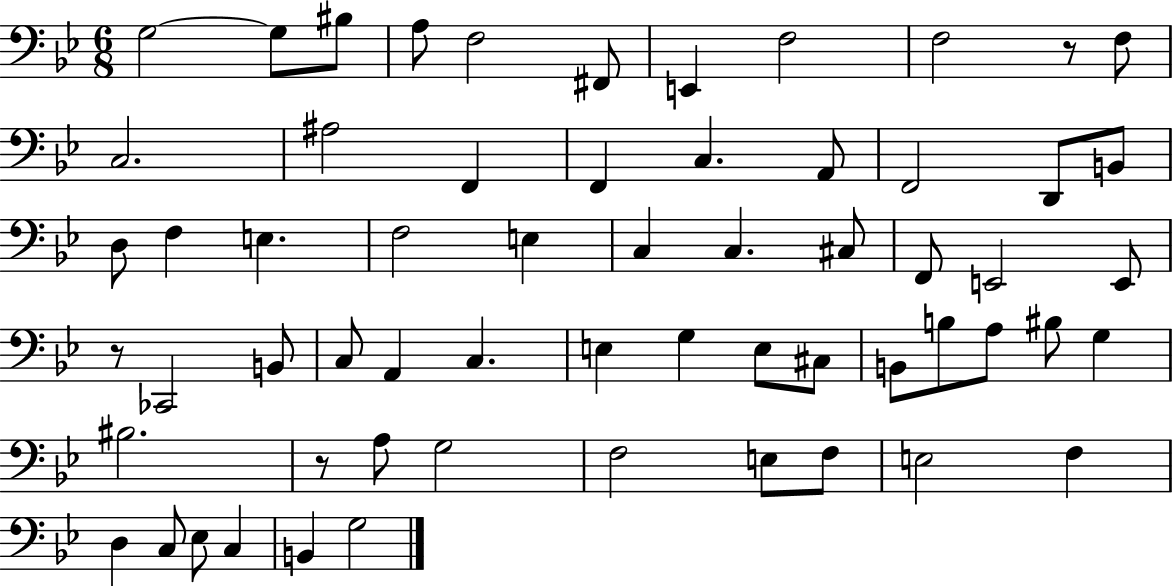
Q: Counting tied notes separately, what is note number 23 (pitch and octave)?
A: F3